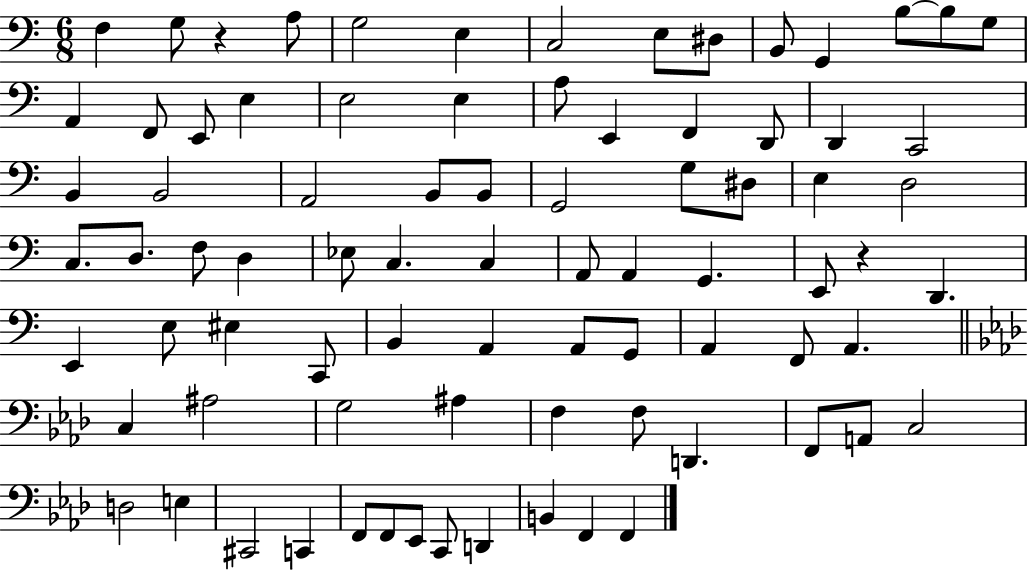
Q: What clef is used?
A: bass